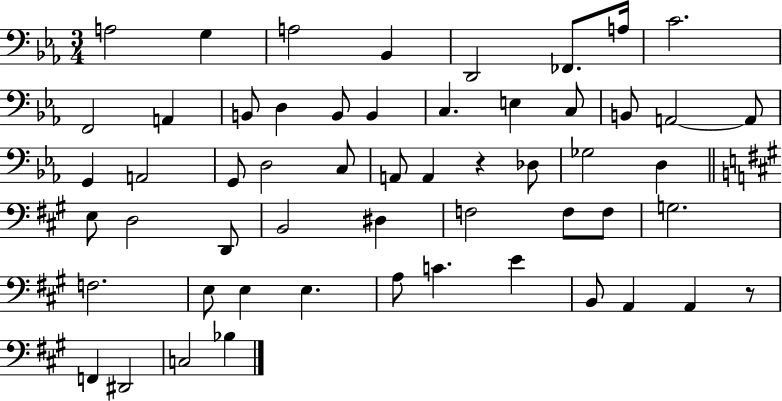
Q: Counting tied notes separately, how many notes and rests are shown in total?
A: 55